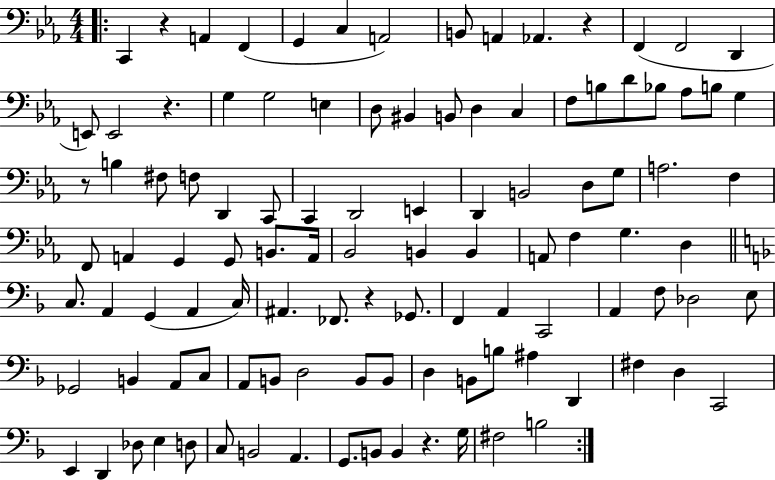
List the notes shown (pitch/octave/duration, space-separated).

C2/q R/q A2/q F2/q G2/q C3/q A2/h B2/e A2/q Ab2/q. R/q F2/q F2/h D2/q E2/e E2/h R/q. G3/q G3/h E3/q D3/e B#2/q B2/e D3/q C3/q F3/e B3/e D4/e Bb3/e Ab3/e B3/e G3/q R/e B3/q F#3/e F3/e D2/q C2/e C2/q D2/h E2/q D2/q B2/h D3/e G3/e A3/h. F3/q F2/e A2/q G2/q G2/e B2/e. A2/s Bb2/h B2/q B2/q A2/e F3/q G3/q. D3/q C3/e. A2/q G2/q A2/q C3/s A#2/q. Fb2/e. R/q Gb2/e. F2/q A2/q C2/h A2/q F3/e Db3/h E3/e Gb2/h B2/q A2/e C3/e A2/e B2/e D3/h B2/e B2/e D3/q B2/e B3/e A#3/q D2/q F#3/q D3/q C2/h E2/q D2/q Db3/e E3/q D3/e C3/e B2/h A2/q. G2/e. B2/e B2/q R/q. G3/s F#3/h B3/h